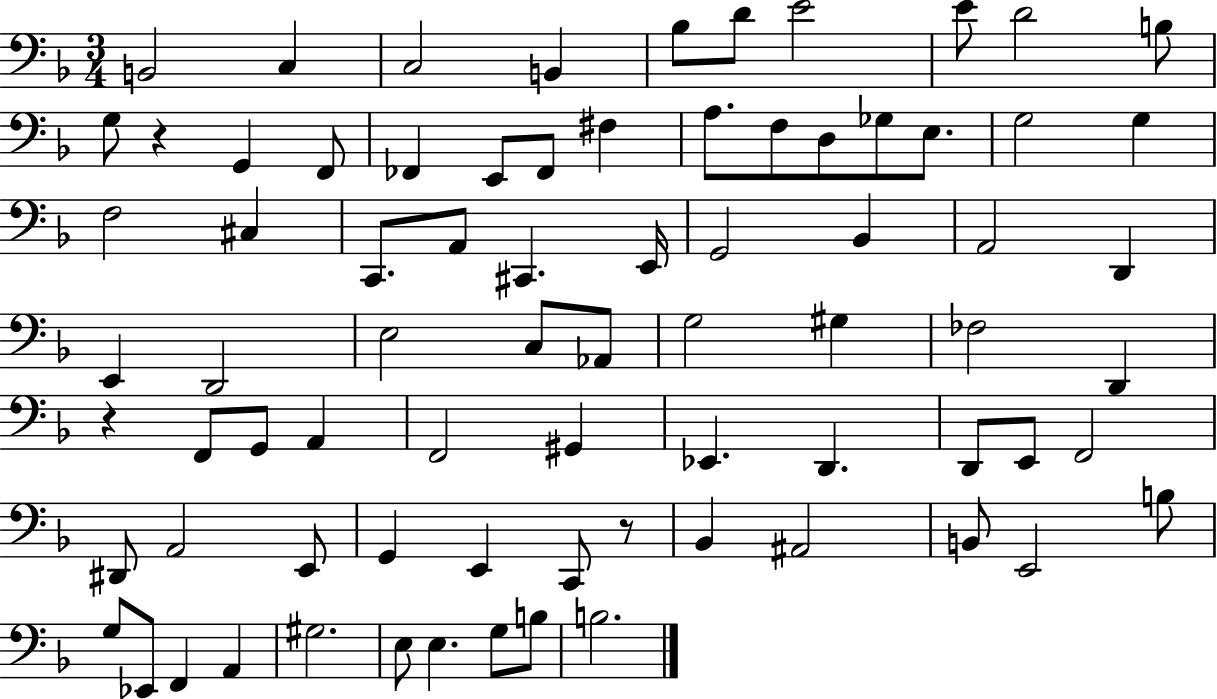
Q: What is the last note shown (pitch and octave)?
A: B3